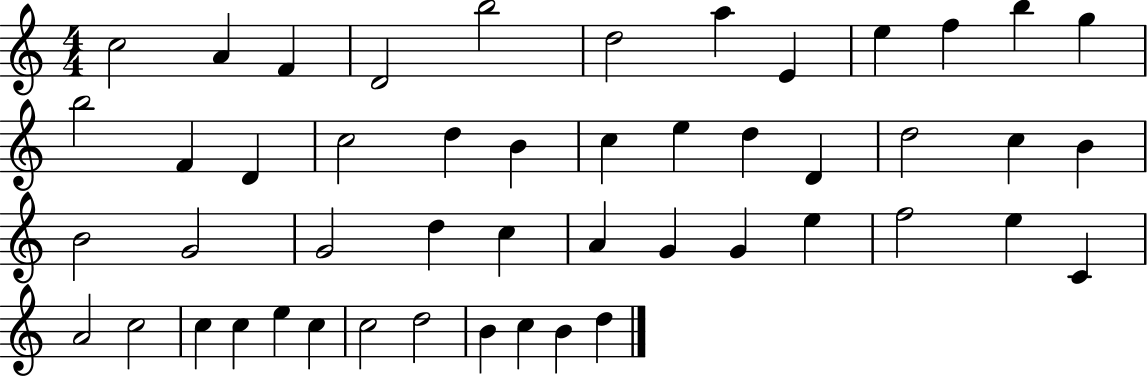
C5/h A4/q F4/q D4/h B5/h D5/h A5/q E4/q E5/q F5/q B5/q G5/q B5/h F4/q D4/q C5/h D5/q B4/q C5/q E5/q D5/q D4/q D5/h C5/q B4/q B4/h G4/h G4/h D5/q C5/q A4/q G4/q G4/q E5/q F5/h E5/q C4/q A4/h C5/h C5/q C5/q E5/q C5/q C5/h D5/h B4/q C5/q B4/q D5/q